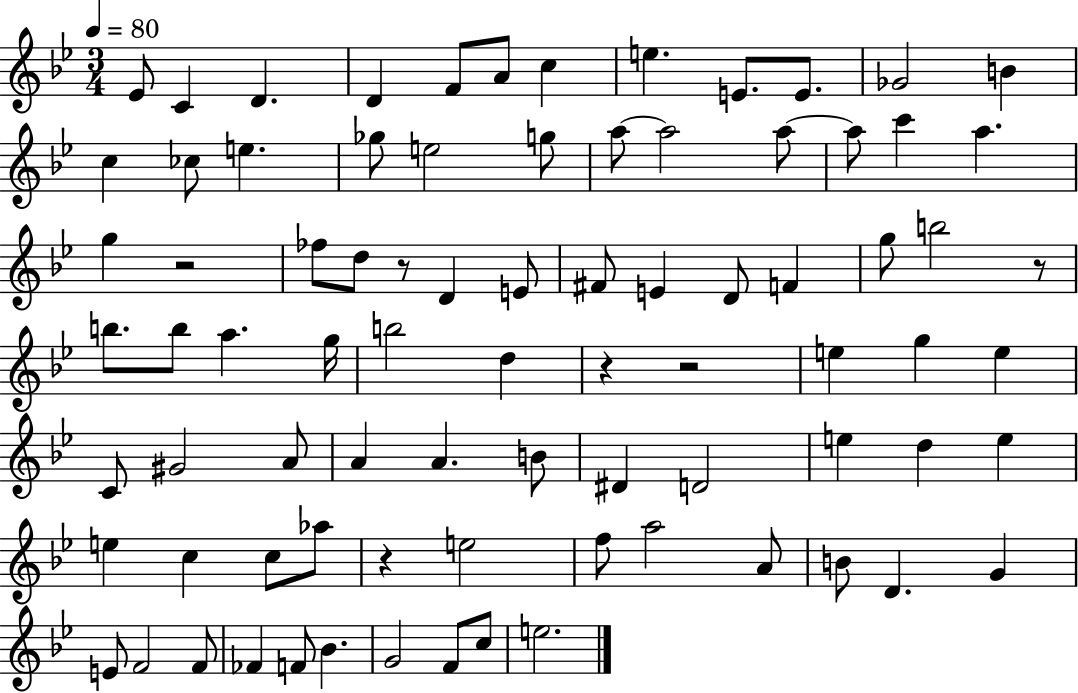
{
  \clef treble
  \numericTimeSignature
  \time 3/4
  \key bes \major
  \tempo 4 = 80
  ees'8 c'4 d'4. | d'4 f'8 a'8 c''4 | e''4. e'8. e'8. | ges'2 b'4 | \break c''4 ces''8 e''4. | ges''8 e''2 g''8 | a''8~ a''2 a''8~ | a''8 c'''4 a''4. | \break g''4 r2 | fes''8 d''8 r8 d'4 e'8 | fis'8 e'4 d'8 f'4 | g''8 b''2 r8 | \break b''8. b''8 a''4. g''16 | b''2 d''4 | r4 r2 | e''4 g''4 e''4 | \break c'8 gis'2 a'8 | a'4 a'4. b'8 | dis'4 d'2 | e''4 d''4 e''4 | \break e''4 c''4 c''8 aes''8 | r4 e''2 | f''8 a''2 a'8 | b'8 d'4. g'4 | \break e'8 f'2 f'8 | fes'4 f'8 bes'4. | g'2 f'8 c''8 | e''2. | \break \bar "|."
}